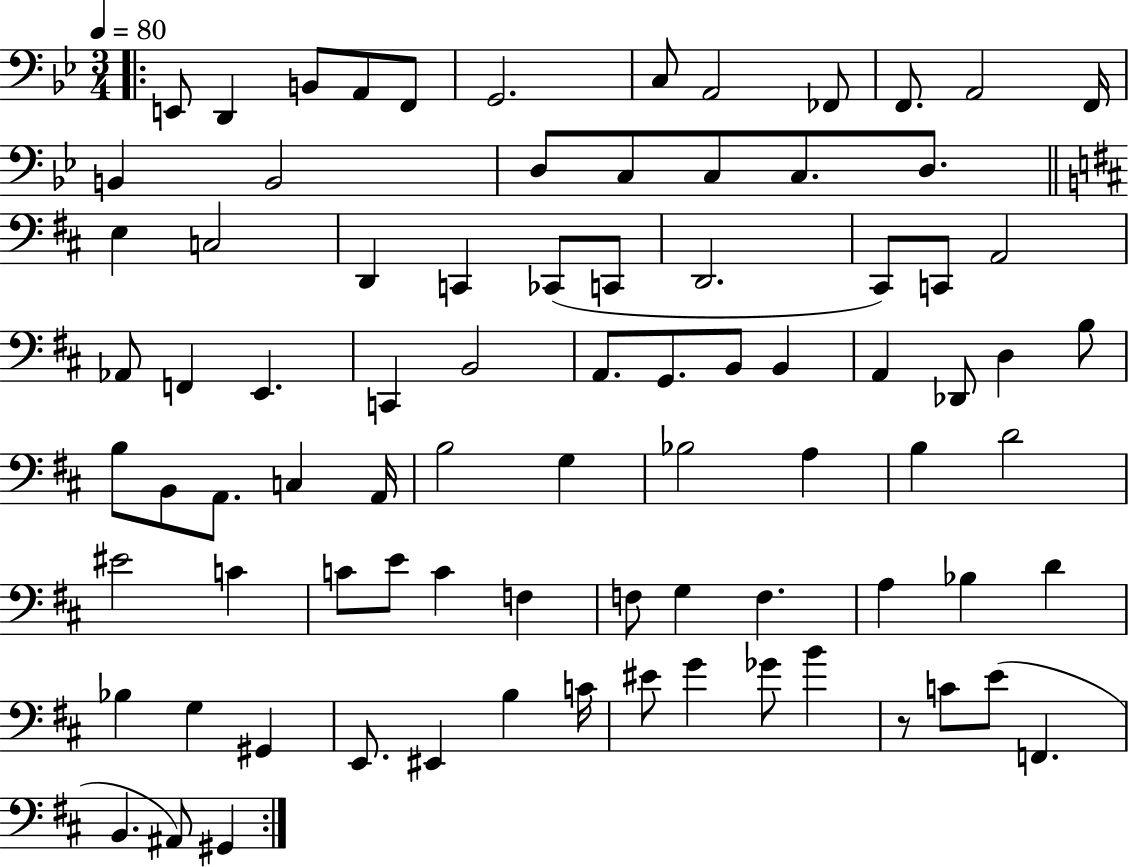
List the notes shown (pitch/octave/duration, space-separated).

E2/e D2/q B2/e A2/e F2/e G2/h. C3/e A2/h Fb2/e F2/e. A2/h F2/s B2/q B2/h D3/e C3/e C3/e C3/e. D3/e. E3/q C3/h D2/q C2/q Cb2/e C2/e D2/h. C#2/e C2/e A2/h Ab2/e F2/q E2/q. C2/q B2/h A2/e. G2/e. B2/e B2/q A2/q Db2/e D3/q B3/e B3/e B2/e A2/e. C3/q A2/s B3/h G3/q Bb3/h A3/q B3/q D4/h E#4/h C4/q C4/e E4/e C4/q F3/q F3/e G3/q F3/q. A3/q Bb3/q D4/q Bb3/q G3/q G#2/q E2/e. E#2/q B3/q C4/s E#4/e G4/q Gb4/e B4/q R/e C4/e E4/e F2/q. B2/q. A#2/e G#2/q